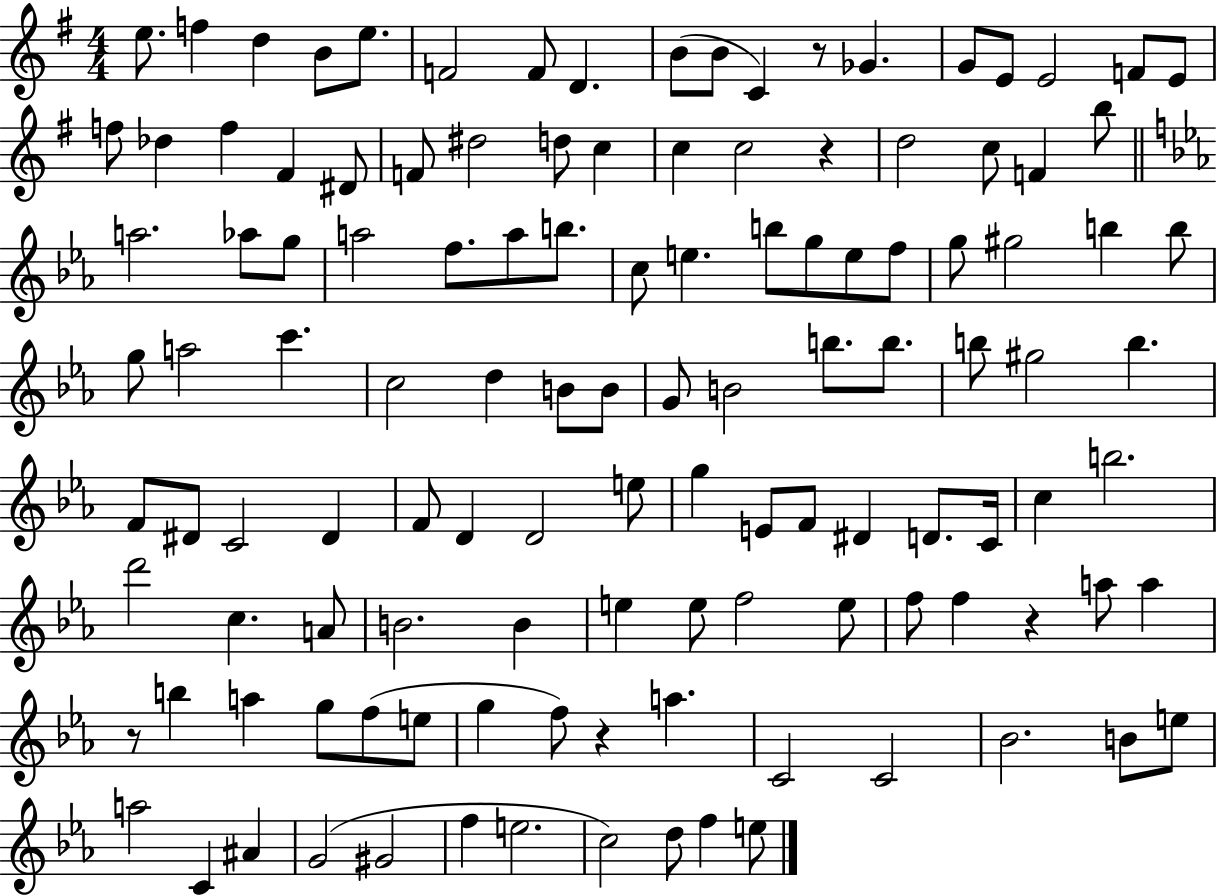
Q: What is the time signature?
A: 4/4